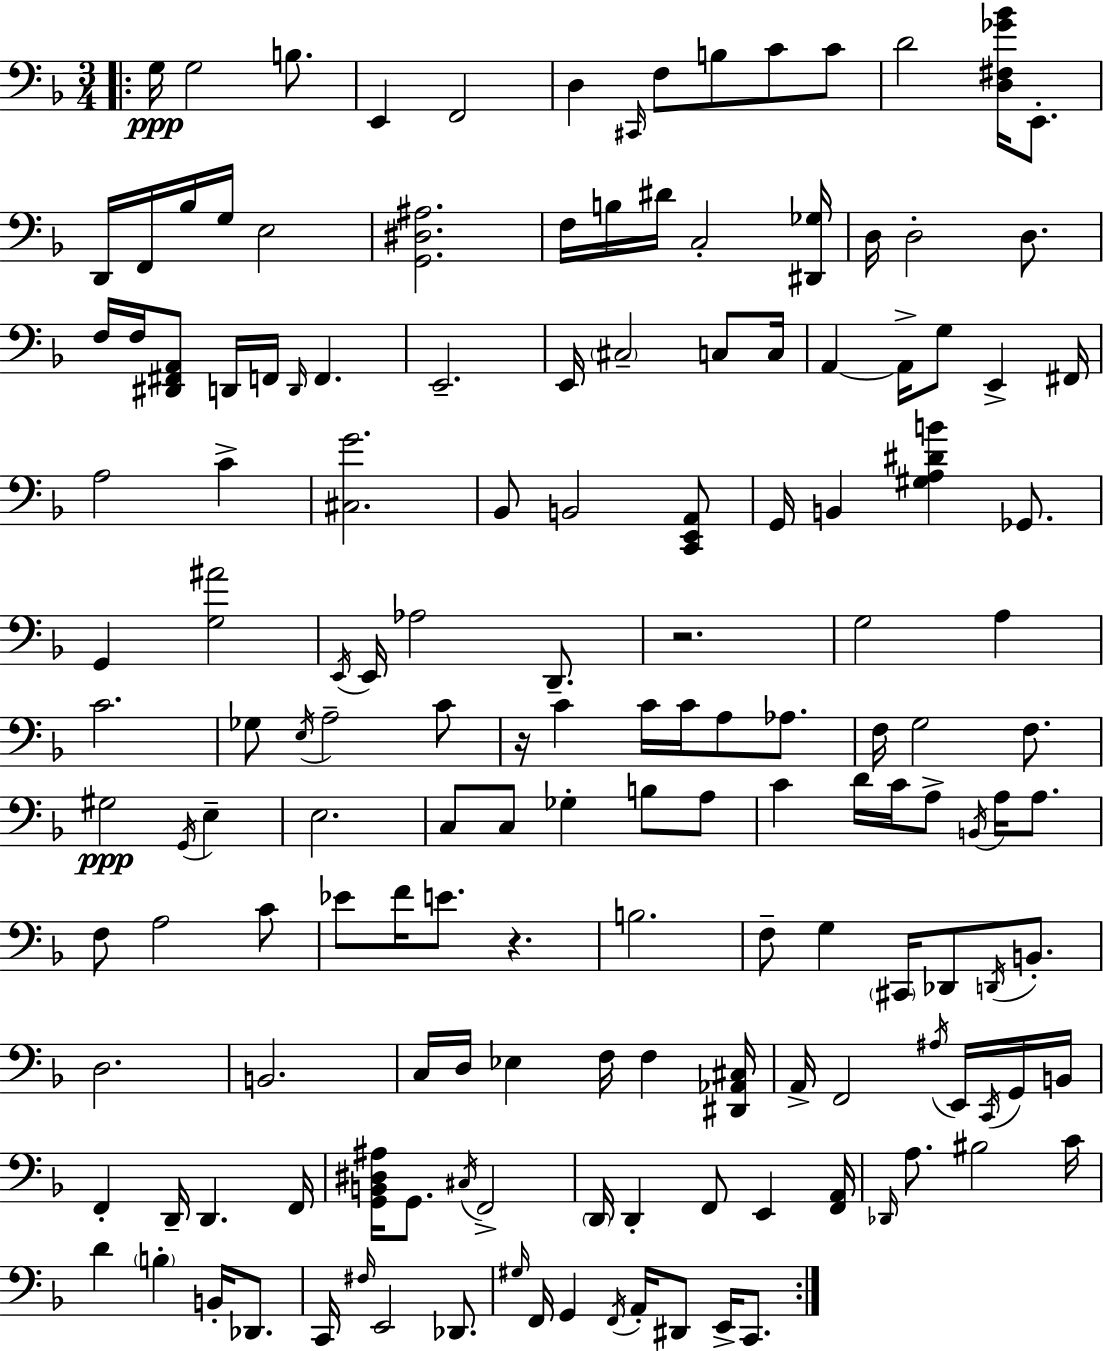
X:1
T:
M:3/4
L:1/8
K:F clef=bass
|: !ppp!G,/2 G,4 =B,3/2 | E,,2 F,,4 | D,2 {^C,,/2} F, =B, =C =C | D4 [D,^F,_GB]/2 .E,,3/2 |
D,,/2 F,,/2 B,/2 G,/2 E,4 | [G,,^D,^A,]6 | F,/2 =B,/2 ^D/2 .C,4 [^D,,_G,]/2 | D,/2 .D,4 D,3/2 |
F,/2 F,/2 [^D,,^F,,A,,] =D,,/2 =F,,/2 {=D,,/2} =F,,3 | !tenuto!E,,6 | E,,/2 !tenuto!^C,4 =C, =C,/2 | A,,2- !accent!A,,/2 G, !accent!E,,2 ^F,,/2 |
A,4 !accent!C2 | [^C,G]6 | B,, =B,,4 [C,,E,,A,,] | G,,/2 =B,,2 [^G,A,^D=B]2 _G,,3/2 |
G,,2 [G,^A]4 | {/E,,/2} E,,/2 _A,4 !tenuto!D,,3/2 | z6 | G,4 A,2 |
C6 | _G, {/E,/2} !tenuto!A,4 C | z/2 C2 C/2 C/2 A, _A,3/2 | F,/2 G,4 F,3/2 |
!ppp!^G,4 {/=G,,/2} !tenuto!E,2 | E,6 | C, C, ._G,2 =B, A, | C2 D/2 C/2 !accent!A, {/=B,,/2} A,/2 A,3/2 |
F, A,4 C | _E F/2 =E3/2 z3 | =B,6 | !tenuto!F, G,2 ^C,,/2 _D,, {/=D,,/2} .=B,,3/2 |
D,6 | =B,,6 | C,/2 D,/2 _E,2 F,/2 F,2 [^D,,_A,,^C,]/2 | !accent!A,,/2 F,,4 {/^A,/2} E,,/2 {/C,,/2} G,,/2 =B,,/2 |
.F,,2 !tenuto!D,,/2 D,,3 F,,/2 | [G,,=B,,^D,^A,]/2 G,,3/2 {/^C,/2} !accent!F,,4 | D,,/2 .D,,2 F,, E,,2 [F,,A,,]/2 | {_D,,/2} A,3/2 ^B,4 C/2 |
D2 .=B,2 .=B,,/2 _D,,3/2 | C,,/2 {^F,/2} E,,4 _D,,3/2 | {^G,/2} F,,/2 =G,,2 {/F,,/2} .A,,/2 ^D,, !accent!E,,/2 C,,3/2 :|